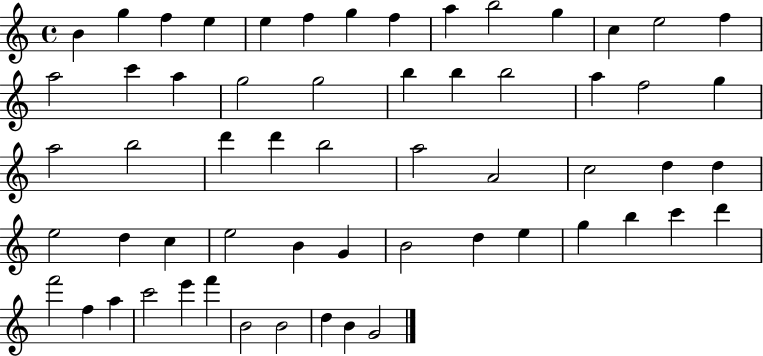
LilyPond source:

{
  \clef treble
  \time 4/4
  \defaultTimeSignature
  \key c \major
  b'4 g''4 f''4 e''4 | e''4 f''4 g''4 f''4 | a''4 b''2 g''4 | c''4 e''2 f''4 | \break a''2 c'''4 a''4 | g''2 g''2 | b''4 b''4 b''2 | a''4 f''2 g''4 | \break a''2 b''2 | d'''4 d'''4 b''2 | a''2 a'2 | c''2 d''4 d''4 | \break e''2 d''4 c''4 | e''2 b'4 g'4 | b'2 d''4 e''4 | g''4 b''4 c'''4 d'''4 | \break f'''2 f''4 a''4 | c'''2 e'''4 f'''4 | b'2 b'2 | d''4 b'4 g'2 | \break \bar "|."
}